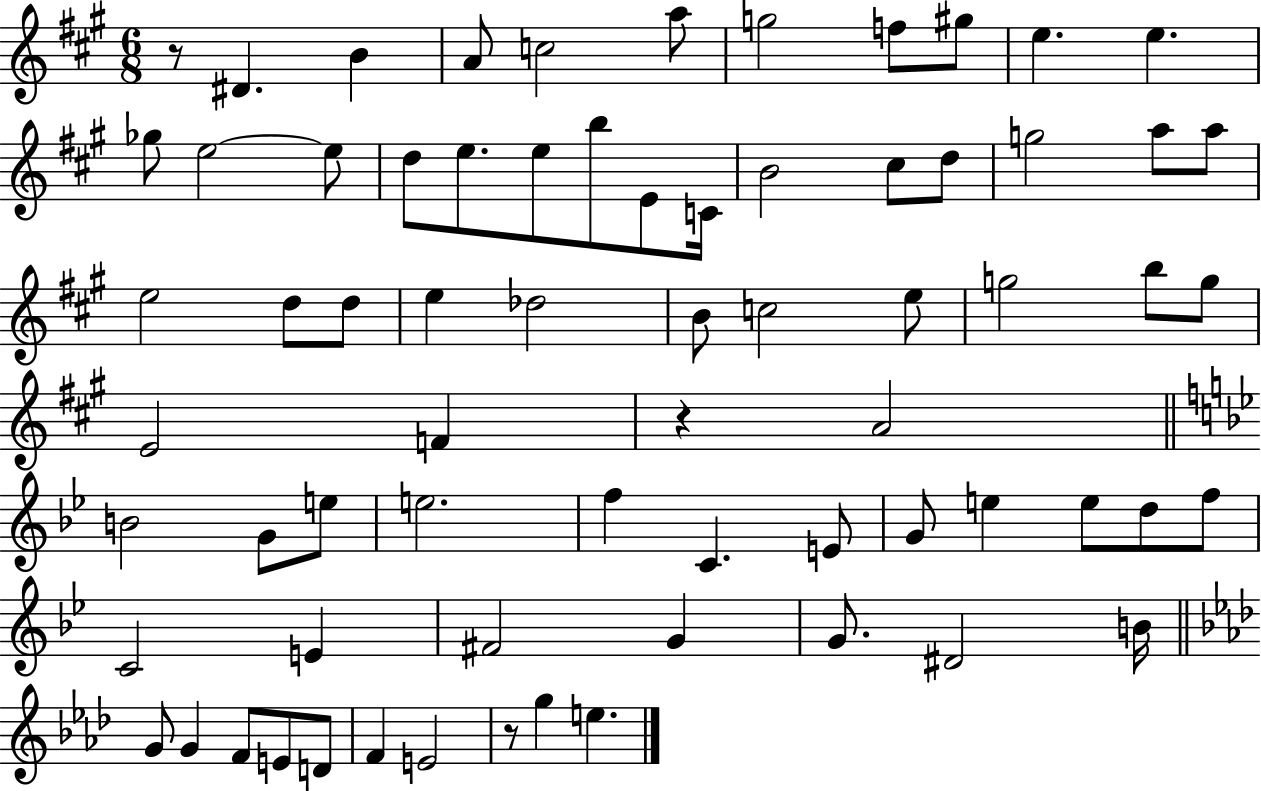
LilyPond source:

{
  \clef treble
  \numericTimeSignature
  \time 6/8
  \key a \major
  r8 dis'4. b'4 | a'8 c''2 a''8 | g''2 f''8 gis''8 | e''4. e''4. | \break ges''8 e''2~ e''8 | d''8 e''8. e''8 b''8 e'8 c'16 | b'2 cis''8 d''8 | g''2 a''8 a''8 | \break e''2 d''8 d''8 | e''4 des''2 | b'8 c''2 e''8 | g''2 b''8 g''8 | \break e'2 f'4 | r4 a'2 | \bar "||" \break \key bes \major b'2 g'8 e''8 | e''2. | f''4 c'4. e'8 | g'8 e''4 e''8 d''8 f''8 | \break c'2 e'4 | fis'2 g'4 | g'8. dis'2 b'16 | \bar "||" \break \key aes \major g'8 g'4 f'8 e'8 d'8 | f'4 e'2 | r8 g''4 e''4. | \bar "|."
}